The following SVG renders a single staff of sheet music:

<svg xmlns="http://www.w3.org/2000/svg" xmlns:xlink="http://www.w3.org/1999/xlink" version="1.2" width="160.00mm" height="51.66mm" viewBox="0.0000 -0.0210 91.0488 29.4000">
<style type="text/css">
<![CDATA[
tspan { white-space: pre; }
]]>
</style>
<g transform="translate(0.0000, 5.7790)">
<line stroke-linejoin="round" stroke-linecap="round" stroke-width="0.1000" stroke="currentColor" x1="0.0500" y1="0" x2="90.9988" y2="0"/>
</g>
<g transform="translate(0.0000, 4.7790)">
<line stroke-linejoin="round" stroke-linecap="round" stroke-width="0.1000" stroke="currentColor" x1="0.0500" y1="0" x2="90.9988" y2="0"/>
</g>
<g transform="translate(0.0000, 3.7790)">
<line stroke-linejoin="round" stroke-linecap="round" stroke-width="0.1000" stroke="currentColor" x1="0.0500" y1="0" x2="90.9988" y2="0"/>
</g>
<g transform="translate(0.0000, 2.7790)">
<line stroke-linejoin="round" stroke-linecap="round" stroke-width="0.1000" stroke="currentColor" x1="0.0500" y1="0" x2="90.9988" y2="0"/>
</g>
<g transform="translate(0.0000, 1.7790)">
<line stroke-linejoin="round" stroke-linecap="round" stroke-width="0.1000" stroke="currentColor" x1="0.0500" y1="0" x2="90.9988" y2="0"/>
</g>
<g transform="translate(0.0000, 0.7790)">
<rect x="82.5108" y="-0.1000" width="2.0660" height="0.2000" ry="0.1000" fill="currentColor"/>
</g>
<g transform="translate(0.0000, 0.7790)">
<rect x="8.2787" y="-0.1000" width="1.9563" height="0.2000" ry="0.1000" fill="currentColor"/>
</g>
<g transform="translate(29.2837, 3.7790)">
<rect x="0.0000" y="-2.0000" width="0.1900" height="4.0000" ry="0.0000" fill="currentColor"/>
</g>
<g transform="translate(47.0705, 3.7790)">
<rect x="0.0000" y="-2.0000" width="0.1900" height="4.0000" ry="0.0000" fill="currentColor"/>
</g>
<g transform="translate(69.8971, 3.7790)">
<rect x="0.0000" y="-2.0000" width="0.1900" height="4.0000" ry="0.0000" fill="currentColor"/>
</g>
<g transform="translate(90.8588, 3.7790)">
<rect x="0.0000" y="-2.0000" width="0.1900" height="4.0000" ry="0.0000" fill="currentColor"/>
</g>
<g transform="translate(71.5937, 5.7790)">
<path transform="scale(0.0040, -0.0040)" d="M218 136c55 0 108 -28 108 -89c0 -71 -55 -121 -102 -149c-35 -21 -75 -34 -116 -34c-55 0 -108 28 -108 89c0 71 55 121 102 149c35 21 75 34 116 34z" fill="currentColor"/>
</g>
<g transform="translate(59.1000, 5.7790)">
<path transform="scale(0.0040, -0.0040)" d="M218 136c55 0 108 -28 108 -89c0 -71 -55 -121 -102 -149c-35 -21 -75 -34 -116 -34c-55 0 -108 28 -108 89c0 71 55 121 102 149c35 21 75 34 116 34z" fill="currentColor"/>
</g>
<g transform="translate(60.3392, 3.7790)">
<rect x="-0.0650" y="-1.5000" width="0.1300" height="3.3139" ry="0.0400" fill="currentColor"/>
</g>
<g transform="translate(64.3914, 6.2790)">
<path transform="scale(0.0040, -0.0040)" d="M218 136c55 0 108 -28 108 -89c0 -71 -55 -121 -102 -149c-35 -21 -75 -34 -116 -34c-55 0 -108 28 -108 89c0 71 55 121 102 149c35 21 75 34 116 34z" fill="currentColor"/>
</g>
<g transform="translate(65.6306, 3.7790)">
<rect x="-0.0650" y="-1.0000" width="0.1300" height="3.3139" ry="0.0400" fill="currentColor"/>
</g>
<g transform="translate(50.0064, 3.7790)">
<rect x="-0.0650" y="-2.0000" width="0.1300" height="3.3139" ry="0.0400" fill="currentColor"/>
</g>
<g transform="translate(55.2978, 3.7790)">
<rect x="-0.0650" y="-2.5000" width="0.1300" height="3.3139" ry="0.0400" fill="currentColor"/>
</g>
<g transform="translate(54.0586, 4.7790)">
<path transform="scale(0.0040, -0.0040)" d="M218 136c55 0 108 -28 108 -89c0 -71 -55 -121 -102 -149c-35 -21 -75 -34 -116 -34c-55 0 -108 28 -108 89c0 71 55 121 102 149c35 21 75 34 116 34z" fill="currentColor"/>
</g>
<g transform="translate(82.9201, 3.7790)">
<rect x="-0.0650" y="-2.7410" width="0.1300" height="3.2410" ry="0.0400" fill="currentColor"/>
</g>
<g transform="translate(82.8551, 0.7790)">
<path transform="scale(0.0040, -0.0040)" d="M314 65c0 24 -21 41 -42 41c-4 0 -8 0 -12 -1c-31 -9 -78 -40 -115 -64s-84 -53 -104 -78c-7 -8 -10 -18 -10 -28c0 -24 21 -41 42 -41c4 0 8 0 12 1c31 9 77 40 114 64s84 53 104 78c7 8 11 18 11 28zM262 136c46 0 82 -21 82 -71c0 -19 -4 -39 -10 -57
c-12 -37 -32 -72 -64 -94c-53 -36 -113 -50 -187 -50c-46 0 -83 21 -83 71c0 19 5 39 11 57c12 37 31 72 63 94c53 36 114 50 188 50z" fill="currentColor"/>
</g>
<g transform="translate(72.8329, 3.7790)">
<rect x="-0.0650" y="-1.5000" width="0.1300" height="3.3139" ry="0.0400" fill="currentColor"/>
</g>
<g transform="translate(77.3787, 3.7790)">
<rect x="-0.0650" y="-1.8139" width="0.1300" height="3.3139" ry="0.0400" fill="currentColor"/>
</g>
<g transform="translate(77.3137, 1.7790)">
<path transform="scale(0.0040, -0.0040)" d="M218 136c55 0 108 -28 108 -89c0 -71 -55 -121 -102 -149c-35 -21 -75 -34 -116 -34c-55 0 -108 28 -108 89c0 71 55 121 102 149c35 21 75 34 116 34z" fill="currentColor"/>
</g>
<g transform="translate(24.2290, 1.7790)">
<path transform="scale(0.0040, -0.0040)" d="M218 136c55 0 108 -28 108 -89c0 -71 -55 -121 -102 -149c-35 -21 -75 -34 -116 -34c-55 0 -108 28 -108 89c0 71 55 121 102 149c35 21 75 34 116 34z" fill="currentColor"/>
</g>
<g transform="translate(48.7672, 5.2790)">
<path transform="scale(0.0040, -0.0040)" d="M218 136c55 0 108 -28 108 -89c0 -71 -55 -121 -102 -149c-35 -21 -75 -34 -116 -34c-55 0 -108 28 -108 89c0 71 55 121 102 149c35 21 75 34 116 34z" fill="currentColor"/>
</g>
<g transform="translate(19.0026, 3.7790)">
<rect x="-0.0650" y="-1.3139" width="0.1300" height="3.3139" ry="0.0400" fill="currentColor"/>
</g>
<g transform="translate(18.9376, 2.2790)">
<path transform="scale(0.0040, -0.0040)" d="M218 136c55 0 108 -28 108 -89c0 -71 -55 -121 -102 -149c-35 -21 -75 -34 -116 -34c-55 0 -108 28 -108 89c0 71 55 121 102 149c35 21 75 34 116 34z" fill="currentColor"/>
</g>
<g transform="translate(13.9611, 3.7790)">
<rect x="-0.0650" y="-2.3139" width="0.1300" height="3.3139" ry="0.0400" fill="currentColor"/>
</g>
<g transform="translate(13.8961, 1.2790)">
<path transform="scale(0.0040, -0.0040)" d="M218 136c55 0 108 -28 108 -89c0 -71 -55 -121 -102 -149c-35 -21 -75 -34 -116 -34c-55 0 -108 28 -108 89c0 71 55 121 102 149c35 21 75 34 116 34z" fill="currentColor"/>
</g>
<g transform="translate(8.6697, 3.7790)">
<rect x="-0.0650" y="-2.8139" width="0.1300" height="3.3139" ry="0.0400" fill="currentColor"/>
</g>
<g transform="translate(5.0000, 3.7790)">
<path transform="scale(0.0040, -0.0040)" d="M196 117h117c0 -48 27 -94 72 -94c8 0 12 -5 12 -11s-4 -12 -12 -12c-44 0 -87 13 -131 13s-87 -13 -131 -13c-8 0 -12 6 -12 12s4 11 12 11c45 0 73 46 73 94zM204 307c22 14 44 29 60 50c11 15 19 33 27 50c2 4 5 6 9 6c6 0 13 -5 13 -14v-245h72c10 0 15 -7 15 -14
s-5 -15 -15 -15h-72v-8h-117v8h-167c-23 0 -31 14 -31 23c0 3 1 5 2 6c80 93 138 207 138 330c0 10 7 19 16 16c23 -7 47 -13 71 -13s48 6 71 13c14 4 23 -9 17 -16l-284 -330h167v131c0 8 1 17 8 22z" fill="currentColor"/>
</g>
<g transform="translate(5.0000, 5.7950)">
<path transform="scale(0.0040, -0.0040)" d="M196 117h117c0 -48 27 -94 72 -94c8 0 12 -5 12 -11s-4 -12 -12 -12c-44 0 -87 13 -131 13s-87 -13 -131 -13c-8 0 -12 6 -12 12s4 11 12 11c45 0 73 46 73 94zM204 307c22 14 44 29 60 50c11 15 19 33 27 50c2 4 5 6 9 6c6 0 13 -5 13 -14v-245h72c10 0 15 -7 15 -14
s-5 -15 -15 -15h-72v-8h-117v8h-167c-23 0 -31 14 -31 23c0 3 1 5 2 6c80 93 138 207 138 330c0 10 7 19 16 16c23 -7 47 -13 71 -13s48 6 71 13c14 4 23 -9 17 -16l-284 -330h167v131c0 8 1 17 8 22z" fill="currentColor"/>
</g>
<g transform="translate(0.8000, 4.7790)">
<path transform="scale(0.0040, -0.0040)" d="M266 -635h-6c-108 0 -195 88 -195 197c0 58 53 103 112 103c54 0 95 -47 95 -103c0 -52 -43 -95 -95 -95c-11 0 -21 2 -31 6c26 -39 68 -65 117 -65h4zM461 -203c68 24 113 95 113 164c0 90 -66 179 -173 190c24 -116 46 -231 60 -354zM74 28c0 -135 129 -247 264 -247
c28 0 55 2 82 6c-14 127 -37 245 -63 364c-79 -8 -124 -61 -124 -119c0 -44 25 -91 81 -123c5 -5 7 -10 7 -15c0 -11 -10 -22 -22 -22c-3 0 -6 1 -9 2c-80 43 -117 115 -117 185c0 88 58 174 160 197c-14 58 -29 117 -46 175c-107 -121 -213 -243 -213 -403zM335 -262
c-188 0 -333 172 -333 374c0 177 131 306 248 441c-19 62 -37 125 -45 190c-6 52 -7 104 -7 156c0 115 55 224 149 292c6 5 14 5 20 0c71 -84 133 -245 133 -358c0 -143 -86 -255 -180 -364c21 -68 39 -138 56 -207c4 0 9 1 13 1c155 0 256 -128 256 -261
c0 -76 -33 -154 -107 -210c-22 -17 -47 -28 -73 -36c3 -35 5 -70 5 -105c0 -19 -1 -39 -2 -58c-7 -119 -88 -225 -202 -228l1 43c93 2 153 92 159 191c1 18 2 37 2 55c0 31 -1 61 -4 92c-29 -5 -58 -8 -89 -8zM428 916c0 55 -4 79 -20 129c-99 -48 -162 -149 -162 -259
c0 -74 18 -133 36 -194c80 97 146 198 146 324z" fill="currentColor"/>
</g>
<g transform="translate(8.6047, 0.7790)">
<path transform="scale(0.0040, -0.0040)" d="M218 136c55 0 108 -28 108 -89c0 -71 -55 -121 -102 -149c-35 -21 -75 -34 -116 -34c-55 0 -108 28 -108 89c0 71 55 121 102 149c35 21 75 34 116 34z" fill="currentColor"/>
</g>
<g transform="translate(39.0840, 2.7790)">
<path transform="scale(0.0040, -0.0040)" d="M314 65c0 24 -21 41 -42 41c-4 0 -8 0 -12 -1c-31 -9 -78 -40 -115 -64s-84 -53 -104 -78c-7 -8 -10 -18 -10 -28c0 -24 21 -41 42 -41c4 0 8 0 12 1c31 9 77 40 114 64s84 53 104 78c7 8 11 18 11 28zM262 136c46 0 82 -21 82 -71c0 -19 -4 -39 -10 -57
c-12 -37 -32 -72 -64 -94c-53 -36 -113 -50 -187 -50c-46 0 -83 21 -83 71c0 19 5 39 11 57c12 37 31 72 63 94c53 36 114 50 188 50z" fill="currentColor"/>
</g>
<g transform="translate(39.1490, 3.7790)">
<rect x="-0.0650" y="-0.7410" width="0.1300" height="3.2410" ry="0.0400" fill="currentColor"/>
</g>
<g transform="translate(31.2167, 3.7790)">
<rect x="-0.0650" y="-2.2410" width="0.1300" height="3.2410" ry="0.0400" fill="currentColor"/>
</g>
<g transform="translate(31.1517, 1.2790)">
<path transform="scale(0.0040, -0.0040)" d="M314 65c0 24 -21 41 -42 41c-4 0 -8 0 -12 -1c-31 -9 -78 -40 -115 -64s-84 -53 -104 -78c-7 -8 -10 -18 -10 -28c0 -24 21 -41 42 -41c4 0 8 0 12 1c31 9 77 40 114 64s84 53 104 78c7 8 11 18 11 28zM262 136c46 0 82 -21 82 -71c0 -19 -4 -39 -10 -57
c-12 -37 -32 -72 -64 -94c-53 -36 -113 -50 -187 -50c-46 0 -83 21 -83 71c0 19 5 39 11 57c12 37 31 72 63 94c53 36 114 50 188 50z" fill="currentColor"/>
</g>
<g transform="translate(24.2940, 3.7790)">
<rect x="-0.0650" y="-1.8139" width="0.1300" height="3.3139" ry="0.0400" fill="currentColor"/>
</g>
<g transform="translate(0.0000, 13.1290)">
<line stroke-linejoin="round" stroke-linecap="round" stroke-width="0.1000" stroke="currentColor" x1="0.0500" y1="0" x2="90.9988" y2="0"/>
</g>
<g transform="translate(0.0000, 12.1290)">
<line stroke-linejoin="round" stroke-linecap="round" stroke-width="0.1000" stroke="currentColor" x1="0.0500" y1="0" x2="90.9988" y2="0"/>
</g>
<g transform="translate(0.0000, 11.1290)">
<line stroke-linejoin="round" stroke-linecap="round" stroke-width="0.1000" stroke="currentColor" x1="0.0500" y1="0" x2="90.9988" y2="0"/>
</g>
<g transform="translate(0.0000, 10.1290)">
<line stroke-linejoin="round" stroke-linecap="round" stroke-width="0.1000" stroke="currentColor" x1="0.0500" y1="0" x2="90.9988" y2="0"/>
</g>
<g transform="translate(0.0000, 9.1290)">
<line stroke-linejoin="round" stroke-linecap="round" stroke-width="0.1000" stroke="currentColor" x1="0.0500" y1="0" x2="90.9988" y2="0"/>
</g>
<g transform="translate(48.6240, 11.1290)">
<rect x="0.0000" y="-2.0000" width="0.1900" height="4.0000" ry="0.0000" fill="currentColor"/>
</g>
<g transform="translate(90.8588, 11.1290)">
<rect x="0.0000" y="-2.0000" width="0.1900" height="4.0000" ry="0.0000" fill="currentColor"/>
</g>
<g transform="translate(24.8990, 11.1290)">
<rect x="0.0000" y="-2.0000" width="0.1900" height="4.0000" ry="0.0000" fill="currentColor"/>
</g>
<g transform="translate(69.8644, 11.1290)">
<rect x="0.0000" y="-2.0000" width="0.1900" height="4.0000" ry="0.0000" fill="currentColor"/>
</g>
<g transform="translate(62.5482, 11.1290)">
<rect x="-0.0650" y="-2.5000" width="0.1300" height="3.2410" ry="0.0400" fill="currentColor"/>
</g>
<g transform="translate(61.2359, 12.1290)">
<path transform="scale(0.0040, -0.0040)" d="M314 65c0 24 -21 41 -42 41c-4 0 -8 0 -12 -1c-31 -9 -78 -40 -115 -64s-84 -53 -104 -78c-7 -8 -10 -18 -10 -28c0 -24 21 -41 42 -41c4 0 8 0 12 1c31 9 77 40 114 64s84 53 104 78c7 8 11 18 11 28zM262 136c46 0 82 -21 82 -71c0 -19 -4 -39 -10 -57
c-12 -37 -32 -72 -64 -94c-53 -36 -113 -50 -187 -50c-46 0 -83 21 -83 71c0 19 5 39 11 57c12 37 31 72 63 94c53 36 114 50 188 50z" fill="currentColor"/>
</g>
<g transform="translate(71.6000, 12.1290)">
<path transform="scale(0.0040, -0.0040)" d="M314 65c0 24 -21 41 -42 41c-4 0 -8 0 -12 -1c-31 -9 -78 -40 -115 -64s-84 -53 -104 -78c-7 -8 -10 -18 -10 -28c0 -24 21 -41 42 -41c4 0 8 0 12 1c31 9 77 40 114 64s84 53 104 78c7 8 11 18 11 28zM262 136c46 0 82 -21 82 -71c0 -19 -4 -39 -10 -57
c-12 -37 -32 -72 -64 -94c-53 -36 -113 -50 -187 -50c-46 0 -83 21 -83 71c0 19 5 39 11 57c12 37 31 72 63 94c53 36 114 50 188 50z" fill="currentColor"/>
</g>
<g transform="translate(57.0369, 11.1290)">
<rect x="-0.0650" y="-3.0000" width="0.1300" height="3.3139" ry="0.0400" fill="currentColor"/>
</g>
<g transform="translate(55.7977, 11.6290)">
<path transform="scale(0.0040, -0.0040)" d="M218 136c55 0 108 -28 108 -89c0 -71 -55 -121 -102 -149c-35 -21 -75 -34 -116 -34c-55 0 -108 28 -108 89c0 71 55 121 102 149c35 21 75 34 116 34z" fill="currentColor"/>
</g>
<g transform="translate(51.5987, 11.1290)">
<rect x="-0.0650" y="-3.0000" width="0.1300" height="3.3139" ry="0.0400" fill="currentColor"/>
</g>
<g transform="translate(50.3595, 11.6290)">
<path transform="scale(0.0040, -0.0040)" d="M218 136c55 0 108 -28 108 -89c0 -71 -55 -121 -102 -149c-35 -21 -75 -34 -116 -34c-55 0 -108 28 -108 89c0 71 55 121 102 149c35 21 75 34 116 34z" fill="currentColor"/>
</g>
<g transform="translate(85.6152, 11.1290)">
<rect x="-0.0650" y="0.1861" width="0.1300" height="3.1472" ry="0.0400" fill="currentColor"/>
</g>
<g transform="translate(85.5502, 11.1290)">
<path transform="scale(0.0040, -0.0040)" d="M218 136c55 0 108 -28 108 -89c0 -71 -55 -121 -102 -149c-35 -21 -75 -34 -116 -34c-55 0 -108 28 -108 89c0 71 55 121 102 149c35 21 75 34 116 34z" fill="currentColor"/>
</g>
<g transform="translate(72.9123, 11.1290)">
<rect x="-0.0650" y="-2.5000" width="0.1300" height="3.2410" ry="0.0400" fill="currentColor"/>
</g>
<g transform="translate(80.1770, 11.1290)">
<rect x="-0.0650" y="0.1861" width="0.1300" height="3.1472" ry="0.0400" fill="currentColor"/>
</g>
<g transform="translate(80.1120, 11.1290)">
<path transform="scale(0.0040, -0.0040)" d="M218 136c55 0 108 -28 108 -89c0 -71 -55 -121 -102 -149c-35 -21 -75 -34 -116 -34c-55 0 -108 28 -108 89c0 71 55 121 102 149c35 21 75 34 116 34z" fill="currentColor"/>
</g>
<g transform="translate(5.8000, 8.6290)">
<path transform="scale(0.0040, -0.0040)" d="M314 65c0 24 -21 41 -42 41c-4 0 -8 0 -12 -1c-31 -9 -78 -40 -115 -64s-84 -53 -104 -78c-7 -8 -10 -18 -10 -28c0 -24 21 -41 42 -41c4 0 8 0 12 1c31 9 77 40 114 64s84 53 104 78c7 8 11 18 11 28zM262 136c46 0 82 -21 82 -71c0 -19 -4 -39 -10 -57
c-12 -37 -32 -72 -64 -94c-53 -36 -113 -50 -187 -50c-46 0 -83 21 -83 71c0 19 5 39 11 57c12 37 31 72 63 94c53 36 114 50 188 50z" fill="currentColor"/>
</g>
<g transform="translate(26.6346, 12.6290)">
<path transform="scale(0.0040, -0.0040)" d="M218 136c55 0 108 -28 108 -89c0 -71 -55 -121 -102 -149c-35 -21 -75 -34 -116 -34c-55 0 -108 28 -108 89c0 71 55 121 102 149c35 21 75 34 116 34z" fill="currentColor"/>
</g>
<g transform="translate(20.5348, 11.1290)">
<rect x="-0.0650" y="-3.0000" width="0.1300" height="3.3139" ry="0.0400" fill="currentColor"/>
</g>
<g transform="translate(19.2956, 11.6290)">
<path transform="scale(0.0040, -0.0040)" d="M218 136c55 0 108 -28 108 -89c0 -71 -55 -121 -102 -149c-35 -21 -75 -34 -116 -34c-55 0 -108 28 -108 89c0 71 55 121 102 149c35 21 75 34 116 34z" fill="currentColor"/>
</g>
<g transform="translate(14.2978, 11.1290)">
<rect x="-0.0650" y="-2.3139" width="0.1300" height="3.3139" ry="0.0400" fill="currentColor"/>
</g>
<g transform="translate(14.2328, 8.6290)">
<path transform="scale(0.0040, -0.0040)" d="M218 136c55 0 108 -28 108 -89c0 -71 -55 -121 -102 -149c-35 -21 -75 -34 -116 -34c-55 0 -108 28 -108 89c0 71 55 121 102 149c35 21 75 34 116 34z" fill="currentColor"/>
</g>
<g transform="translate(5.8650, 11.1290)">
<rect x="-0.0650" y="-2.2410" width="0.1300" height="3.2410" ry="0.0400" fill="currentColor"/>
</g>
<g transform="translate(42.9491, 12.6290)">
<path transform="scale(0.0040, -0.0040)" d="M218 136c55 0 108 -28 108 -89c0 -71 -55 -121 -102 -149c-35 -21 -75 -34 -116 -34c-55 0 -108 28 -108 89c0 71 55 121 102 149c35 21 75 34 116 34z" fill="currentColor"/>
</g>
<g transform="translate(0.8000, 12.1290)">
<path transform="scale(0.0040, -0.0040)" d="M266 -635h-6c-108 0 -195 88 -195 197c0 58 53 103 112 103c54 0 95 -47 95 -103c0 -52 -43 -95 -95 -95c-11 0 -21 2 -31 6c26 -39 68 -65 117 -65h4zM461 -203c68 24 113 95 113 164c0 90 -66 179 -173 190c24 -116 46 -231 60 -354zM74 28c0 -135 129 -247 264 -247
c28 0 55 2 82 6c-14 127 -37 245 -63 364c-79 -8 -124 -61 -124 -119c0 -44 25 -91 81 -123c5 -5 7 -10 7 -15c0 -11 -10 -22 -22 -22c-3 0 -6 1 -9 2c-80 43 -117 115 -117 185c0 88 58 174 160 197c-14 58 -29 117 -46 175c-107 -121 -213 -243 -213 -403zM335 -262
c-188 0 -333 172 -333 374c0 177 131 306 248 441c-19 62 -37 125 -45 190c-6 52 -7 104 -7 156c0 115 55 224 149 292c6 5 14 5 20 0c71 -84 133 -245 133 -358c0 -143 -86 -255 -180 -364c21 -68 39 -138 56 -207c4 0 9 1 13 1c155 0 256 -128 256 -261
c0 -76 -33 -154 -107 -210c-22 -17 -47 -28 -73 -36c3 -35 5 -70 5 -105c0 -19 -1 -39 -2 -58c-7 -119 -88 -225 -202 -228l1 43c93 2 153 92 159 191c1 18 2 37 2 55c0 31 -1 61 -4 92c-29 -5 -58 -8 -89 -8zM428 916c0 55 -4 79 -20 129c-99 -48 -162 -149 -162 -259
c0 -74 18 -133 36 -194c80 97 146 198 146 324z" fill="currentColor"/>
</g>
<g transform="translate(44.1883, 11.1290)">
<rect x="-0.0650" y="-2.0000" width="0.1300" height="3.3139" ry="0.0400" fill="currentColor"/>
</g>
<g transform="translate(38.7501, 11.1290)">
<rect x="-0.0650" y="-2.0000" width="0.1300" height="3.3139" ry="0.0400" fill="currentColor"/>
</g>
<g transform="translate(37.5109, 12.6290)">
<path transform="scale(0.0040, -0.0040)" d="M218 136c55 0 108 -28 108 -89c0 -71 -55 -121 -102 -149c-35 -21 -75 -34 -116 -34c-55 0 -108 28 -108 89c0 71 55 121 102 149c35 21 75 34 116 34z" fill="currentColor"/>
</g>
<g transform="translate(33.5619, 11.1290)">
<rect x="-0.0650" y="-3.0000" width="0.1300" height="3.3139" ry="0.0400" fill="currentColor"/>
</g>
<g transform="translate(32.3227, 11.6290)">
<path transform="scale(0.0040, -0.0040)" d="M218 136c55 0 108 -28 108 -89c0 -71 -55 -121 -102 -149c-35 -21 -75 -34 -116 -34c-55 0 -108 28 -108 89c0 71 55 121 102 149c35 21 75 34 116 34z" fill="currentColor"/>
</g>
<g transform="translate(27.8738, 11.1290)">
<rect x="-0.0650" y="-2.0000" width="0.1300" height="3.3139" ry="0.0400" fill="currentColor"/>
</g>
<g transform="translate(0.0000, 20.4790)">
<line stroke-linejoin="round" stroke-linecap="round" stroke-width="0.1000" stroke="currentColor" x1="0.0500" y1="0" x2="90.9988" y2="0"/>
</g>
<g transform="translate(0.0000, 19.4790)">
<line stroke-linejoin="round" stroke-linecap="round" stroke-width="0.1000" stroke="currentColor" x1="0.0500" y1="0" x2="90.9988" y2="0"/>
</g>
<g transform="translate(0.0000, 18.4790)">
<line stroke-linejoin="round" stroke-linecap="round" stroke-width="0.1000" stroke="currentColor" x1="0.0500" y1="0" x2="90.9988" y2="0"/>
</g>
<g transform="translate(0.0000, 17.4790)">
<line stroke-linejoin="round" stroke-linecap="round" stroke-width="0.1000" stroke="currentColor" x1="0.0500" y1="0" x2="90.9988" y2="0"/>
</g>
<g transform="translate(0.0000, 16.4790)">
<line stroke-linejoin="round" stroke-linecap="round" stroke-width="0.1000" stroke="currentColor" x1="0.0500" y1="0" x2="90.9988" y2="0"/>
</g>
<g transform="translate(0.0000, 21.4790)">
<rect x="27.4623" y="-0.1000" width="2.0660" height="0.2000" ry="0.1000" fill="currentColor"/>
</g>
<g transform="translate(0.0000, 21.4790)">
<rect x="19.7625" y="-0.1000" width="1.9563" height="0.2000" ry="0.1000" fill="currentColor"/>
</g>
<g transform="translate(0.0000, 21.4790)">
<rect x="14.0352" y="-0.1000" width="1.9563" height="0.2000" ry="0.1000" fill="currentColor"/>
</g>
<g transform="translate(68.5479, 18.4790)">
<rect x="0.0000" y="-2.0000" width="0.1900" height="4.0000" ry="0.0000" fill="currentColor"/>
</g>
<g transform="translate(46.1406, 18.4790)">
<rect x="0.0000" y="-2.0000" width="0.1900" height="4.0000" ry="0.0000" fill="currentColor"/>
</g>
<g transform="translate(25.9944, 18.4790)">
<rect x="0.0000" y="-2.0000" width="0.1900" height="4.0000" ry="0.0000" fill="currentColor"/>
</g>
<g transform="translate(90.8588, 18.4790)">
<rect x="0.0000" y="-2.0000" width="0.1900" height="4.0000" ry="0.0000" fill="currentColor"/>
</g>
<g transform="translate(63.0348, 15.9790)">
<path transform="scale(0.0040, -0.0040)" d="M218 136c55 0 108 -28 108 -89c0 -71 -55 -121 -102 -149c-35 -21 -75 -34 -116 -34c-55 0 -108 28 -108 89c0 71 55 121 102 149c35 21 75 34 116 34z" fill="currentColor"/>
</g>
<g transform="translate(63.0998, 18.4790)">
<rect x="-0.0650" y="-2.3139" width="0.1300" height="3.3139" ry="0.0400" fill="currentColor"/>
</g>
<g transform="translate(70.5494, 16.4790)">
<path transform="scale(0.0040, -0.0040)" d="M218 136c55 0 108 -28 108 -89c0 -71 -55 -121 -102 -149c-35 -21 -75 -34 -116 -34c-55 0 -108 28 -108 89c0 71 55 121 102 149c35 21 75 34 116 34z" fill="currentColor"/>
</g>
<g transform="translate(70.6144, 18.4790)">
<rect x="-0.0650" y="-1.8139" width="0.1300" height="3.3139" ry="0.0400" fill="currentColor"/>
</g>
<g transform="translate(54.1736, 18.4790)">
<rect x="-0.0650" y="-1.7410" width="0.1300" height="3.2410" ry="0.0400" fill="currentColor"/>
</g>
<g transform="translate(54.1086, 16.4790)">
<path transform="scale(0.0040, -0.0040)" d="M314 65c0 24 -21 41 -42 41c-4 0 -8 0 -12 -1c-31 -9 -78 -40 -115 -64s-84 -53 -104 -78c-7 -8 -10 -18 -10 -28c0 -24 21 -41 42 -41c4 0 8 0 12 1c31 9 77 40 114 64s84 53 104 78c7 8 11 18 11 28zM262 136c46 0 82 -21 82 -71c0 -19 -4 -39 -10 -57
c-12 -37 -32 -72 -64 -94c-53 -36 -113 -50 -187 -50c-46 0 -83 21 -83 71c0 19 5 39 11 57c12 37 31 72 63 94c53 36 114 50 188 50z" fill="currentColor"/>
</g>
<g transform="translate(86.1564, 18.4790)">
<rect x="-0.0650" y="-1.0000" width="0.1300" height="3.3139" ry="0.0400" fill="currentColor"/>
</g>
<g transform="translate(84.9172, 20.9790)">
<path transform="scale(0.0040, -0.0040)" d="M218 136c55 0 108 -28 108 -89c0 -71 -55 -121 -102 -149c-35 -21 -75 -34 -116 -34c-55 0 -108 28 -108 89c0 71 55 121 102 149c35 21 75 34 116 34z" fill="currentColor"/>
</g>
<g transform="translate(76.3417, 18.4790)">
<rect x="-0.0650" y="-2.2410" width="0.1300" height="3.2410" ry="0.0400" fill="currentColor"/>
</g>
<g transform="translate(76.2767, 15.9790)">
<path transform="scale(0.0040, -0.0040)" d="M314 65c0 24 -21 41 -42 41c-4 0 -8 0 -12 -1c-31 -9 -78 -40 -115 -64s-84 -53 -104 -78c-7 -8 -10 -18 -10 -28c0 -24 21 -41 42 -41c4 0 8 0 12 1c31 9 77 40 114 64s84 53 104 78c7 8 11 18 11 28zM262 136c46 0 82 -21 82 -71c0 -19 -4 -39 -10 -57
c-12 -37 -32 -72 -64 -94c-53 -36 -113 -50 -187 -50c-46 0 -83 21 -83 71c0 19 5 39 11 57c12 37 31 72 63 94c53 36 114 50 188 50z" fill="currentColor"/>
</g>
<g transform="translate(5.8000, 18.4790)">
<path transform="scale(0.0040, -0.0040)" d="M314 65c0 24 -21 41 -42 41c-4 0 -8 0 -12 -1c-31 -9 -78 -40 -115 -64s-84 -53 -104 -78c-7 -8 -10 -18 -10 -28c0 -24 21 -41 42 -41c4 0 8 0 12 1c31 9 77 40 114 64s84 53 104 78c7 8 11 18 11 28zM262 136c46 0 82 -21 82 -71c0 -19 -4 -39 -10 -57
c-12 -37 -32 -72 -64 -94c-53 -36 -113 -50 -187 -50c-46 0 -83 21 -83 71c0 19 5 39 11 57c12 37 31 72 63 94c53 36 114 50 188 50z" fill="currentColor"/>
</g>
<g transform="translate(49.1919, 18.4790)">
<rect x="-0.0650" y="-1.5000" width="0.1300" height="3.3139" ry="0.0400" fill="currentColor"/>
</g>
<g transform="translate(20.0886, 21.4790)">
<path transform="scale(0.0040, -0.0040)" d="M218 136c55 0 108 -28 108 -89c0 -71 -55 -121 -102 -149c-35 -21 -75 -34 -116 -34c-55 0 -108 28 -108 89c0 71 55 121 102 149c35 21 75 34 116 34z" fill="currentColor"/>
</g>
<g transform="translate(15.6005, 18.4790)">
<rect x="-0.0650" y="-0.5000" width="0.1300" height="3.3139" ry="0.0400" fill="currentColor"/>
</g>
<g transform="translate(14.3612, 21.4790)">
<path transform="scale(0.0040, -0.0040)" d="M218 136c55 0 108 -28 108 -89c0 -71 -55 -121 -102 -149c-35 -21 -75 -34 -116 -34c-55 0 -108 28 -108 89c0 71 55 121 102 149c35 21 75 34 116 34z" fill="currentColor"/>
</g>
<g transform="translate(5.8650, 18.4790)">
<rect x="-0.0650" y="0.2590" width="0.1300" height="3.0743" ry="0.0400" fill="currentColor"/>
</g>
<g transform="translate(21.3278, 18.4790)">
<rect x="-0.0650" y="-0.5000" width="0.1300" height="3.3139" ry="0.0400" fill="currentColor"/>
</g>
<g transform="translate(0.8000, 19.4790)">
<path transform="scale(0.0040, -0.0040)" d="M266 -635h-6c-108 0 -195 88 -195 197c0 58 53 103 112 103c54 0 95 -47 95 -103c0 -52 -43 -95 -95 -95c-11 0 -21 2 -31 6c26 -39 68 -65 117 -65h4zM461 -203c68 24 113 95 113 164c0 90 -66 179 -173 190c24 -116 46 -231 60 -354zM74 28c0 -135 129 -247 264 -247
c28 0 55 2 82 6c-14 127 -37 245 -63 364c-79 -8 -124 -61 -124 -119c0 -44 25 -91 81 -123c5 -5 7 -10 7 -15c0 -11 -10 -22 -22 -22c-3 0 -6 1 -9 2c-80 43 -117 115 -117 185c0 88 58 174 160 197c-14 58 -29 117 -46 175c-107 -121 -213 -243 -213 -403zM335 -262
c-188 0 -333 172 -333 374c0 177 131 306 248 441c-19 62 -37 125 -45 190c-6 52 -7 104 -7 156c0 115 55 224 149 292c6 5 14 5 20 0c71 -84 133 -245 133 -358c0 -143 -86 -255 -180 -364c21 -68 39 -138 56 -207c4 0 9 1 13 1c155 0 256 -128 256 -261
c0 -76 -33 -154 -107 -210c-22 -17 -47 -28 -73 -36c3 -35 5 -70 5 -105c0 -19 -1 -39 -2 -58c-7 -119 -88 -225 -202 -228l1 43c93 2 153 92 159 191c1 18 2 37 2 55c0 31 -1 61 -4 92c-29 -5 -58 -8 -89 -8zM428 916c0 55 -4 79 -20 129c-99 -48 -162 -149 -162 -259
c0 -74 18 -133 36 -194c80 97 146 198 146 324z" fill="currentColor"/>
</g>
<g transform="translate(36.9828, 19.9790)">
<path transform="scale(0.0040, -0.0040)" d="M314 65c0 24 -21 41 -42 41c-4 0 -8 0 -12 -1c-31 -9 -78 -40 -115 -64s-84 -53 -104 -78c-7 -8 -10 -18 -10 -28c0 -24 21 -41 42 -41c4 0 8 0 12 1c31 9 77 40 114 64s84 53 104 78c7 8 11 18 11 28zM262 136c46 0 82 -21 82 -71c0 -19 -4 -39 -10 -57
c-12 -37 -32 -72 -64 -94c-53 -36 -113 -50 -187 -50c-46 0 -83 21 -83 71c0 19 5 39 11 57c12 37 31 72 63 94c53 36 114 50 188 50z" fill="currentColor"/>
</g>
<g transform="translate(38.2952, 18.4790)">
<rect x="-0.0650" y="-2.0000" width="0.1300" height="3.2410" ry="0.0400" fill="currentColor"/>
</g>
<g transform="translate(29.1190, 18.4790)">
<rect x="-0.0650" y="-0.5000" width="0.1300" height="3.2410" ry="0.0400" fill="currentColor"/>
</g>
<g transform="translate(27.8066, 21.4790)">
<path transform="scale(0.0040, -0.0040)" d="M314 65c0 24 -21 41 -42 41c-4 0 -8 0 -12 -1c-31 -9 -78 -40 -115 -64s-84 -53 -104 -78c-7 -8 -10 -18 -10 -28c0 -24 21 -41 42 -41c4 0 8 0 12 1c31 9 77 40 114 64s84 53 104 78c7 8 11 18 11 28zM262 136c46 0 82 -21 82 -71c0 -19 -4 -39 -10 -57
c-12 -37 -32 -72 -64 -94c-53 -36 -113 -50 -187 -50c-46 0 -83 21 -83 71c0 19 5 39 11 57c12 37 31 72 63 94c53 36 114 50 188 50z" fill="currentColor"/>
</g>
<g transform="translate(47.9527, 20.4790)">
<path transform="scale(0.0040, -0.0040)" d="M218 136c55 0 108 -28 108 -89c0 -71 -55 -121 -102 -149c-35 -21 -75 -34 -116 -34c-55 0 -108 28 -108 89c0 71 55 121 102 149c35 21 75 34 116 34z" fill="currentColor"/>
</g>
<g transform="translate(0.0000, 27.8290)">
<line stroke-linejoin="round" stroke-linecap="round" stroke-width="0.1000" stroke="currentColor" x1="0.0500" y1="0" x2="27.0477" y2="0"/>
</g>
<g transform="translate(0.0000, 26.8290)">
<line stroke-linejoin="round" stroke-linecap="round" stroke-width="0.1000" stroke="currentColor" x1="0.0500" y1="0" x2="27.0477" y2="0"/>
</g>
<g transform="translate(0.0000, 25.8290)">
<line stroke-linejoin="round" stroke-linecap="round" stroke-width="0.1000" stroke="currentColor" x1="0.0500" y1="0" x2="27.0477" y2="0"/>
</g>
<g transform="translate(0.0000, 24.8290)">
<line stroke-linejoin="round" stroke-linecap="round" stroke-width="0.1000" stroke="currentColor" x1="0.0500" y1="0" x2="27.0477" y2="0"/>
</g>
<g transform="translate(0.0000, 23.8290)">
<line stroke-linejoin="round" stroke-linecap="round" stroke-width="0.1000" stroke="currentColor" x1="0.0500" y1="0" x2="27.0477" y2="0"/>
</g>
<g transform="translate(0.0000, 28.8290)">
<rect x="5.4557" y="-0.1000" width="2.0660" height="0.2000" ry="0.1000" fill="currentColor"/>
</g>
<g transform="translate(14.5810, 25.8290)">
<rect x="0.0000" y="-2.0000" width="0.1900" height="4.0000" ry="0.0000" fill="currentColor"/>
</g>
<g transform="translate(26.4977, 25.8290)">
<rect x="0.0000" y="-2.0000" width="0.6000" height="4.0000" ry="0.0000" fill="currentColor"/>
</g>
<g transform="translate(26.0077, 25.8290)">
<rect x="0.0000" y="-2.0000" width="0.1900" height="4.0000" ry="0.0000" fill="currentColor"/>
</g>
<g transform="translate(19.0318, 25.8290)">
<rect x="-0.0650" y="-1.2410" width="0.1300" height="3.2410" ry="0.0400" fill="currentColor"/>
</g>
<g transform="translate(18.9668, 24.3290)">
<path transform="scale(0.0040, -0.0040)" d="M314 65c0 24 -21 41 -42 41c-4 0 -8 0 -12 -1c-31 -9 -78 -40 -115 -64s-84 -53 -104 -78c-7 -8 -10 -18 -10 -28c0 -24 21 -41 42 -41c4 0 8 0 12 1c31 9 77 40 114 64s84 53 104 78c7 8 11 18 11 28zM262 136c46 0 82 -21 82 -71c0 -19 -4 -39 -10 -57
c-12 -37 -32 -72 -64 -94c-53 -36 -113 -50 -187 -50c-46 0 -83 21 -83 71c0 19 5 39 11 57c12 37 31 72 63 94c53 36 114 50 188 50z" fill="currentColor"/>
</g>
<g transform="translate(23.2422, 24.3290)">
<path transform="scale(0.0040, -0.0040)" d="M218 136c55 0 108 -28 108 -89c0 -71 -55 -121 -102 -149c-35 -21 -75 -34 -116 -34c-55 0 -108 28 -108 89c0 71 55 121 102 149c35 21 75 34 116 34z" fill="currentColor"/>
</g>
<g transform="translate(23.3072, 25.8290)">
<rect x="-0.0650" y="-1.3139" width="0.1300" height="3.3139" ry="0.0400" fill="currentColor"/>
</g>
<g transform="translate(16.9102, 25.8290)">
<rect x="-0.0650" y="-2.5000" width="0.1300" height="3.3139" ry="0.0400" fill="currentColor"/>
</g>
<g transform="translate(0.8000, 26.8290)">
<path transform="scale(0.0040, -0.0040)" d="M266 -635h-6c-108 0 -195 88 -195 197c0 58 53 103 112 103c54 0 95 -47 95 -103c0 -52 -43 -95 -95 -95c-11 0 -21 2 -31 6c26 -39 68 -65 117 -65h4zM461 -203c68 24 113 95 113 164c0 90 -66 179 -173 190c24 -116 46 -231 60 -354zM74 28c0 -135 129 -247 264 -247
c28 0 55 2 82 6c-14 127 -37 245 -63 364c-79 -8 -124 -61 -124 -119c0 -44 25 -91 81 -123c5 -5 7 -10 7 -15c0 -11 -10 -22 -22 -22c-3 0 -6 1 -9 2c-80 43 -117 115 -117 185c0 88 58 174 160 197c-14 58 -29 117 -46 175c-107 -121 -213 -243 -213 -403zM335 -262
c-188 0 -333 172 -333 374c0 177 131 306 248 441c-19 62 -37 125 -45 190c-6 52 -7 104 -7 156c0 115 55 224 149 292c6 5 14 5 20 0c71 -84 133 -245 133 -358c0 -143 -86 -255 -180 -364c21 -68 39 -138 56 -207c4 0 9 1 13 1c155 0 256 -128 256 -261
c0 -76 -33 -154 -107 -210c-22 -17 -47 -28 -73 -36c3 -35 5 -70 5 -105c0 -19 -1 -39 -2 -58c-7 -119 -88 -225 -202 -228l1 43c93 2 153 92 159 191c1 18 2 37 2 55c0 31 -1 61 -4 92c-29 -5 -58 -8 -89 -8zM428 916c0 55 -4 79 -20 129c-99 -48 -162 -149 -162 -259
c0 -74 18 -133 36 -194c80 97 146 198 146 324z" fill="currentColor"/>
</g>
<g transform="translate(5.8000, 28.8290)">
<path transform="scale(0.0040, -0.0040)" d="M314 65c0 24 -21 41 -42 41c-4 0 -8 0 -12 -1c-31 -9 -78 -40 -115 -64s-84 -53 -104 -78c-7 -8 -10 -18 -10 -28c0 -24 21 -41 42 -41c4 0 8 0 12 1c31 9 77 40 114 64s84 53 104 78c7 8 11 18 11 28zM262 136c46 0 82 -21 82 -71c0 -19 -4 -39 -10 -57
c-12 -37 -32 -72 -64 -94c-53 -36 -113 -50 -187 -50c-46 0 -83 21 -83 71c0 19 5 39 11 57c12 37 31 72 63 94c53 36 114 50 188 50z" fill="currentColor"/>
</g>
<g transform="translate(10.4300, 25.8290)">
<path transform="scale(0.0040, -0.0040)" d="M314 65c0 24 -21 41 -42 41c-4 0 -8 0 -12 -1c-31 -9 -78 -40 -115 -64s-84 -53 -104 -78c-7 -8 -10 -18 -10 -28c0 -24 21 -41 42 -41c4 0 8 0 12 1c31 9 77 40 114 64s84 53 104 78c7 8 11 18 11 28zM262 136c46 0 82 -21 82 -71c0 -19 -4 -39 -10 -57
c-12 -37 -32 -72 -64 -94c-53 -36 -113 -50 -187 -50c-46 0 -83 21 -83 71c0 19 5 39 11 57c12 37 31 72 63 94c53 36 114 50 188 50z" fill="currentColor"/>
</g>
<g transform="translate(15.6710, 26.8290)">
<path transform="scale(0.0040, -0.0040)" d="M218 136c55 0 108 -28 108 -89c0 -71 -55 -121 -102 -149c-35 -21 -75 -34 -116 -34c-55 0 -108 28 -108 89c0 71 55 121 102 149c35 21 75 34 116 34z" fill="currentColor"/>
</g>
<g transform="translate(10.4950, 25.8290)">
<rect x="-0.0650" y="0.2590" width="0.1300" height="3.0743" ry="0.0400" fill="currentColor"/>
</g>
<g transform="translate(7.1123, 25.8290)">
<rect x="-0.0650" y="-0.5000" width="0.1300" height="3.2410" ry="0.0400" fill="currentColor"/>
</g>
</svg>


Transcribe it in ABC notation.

X:1
T:
M:4/4
L:1/8
K:C
a2 g2 e2 f2 | g4 d4 | F2 G2 E2 D2 | E2 f2 a4 |
g4 g2 A2 | F2 A2 F2 F2 | A2 A2 G4 | G4 B2 B2 |
B4 C2 C2 | C4 F4 | E2 f4 g2 | f2 g4 D2 |
C4 B4 | G2 e4 e2 |]